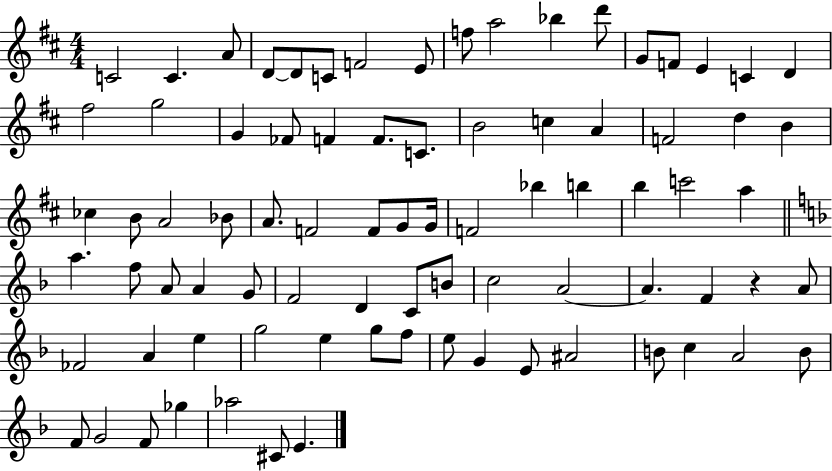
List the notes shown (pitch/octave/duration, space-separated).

C4/h C4/q. A4/e D4/e D4/e C4/e F4/h E4/e F5/e A5/h Bb5/q D6/e G4/e F4/e E4/q C4/q D4/q F#5/h G5/h G4/q Fb4/e F4/q F4/e. C4/e. B4/h C5/q A4/q F4/h D5/q B4/q Cb5/q B4/e A4/h Bb4/e A4/e. F4/h F4/e G4/e G4/s F4/h Bb5/q B5/q B5/q C6/h A5/q A5/q. F5/e A4/e A4/q G4/e F4/h D4/q C4/e B4/e C5/h A4/h A4/q. F4/q R/q A4/e Fb4/h A4/q E5/q G5/h E5/q G5/e F5/e E5/e G4/q E4/e A#4/h B4/e C5/q A4/h B4/e F4/e G4/h F4/e Gb5/q Ab5/h C#4/e E4/q.